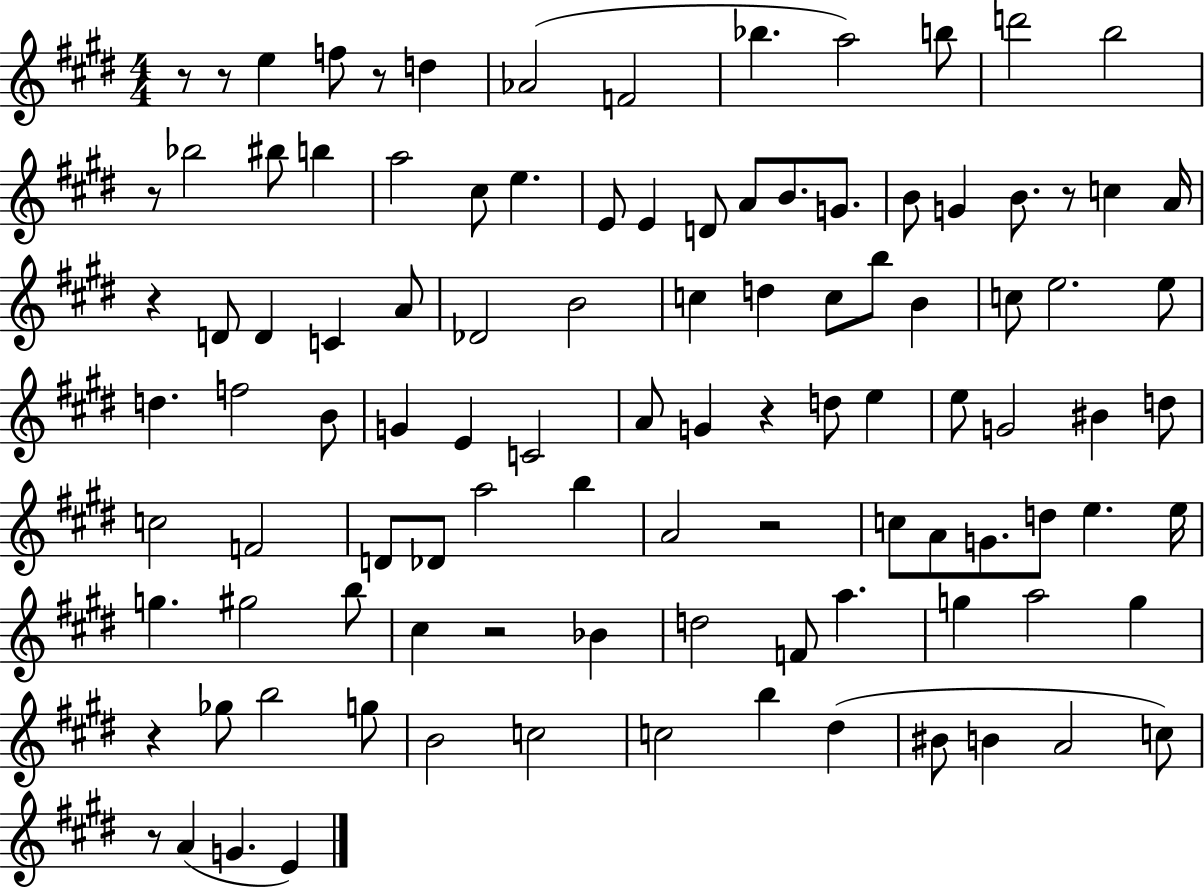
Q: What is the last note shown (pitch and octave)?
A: E4